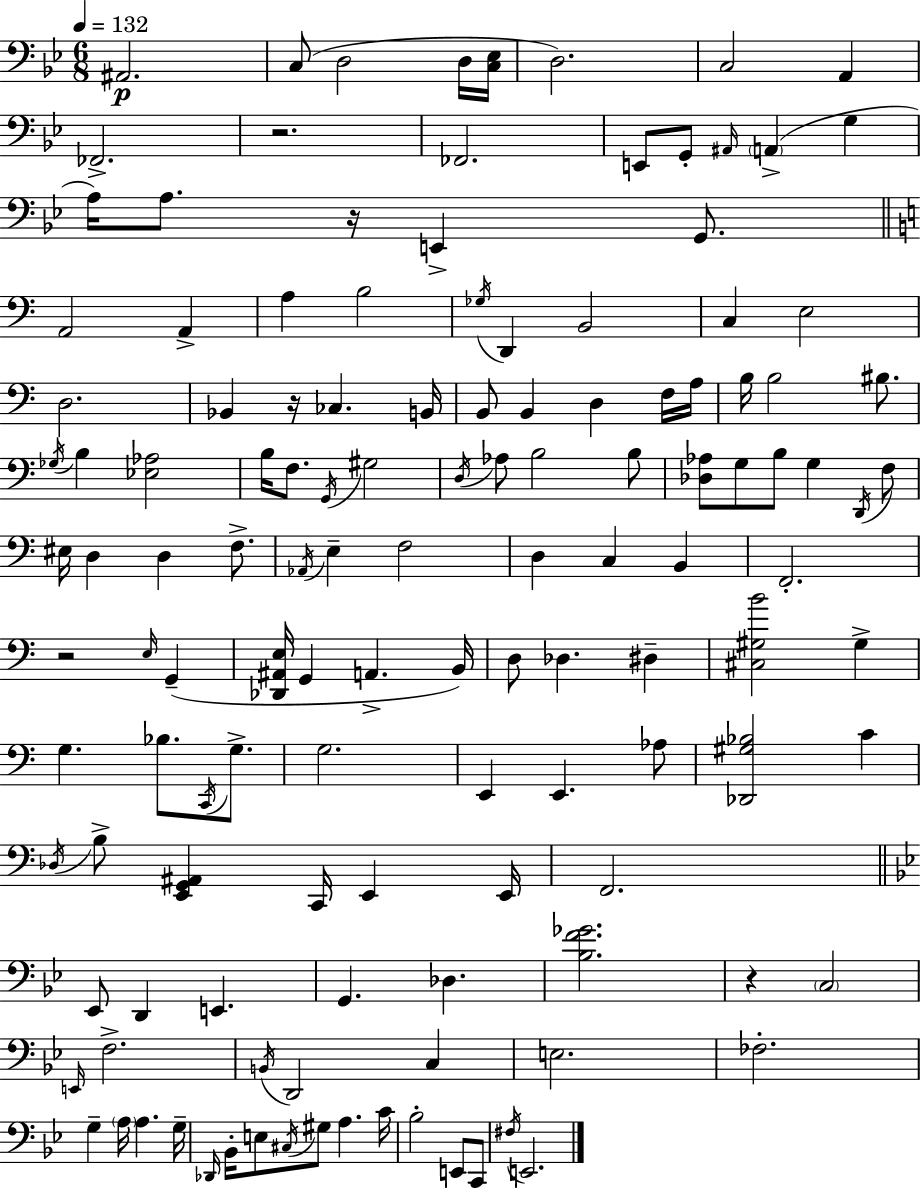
X:1
T:
M:6/8
L:1/8
Q:1/4=132
K:Gm clef=bass
!p!^A,,6 | (C, D,4 D,/2 [C,E,]/2 | D,6) | C,4 A,,2 |
!accent!_F,,6 | z6 | _F,,6 | =E,, .G,, {^A,,/2} (!accent!=A,,2 G,2 |
A,/2) A,3/2 z/2 !accent!=E,,2 G,,3/2 ||
K:Am clef=bass
A,,4 !accent!A,,2 | A,2 B,4 | {/_G,/2} D,,2 B,,4 | C,2 E,4 |
D,6 | _B,,2 z/2 _C,3 =B,,/2 | B,, B,,2 D,2 F,/2 A,/2 | B,/2 B,4 ^B,3/2 |
{/_G,/2} B,2 [_E,_A,]4 | B,/2 F,3/2 {/G,,/2} ^G,4 | {/D,/2} _A, B,4 B, | [_D,_A,] G, B, G,2 {/=D,,/2} F, |
^E,/2 D,2 D,2 !accent!F,3/2 | {/_A,,/2} !tenuto!E,2 F,4 | D,2 C,2 B,,2 | .F,,6 |
z4 {E,/2} (!tenuto!G,,2 | [_D,,^A,,E,]/2 G,,2 !accent!=A,,3 B,,/2) | D, _D,3 !tenuto!^D,2 | [^C,^G,B]4 !accent!^G,2 |
G,3 _B,3/2 {/C,,/2} !accent!G,3/2 | G,6 | E,,2 E,,3 _A, | [_D,,^G,_B,]4 C2 |
{/_D,/2} !accent!B, [E,,G,,^A,,]2 C,,/2 E,,2 E,,/2 | F,,6 ||
K:Bb clef=bass
E,, D,,2 =E,,3 | G,,3 _D,3 | [B,F_G]6 | z2 C,4 |
{=E,,/2} !accent!F,6 | {/=B,,/2} D,,4 C,2 | =E,6 | ._F,6 |
!tenuto!G,2 A,/2 A,3 !tenuto!G,/2 | {_D,,/2} .B,,/2 =E, {/^C,/2} ^G, A,3 =C/2 | .B,4 =E,, C,, | {/^F,/2} =E,,6 |]